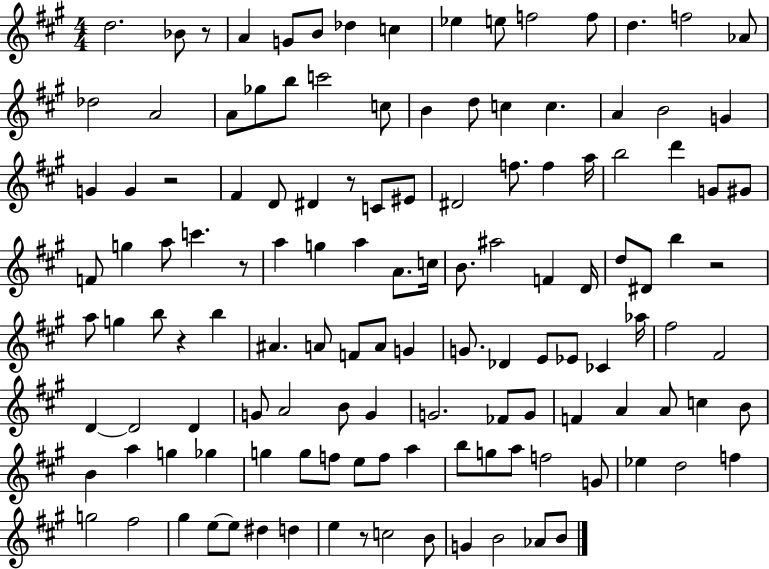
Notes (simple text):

D5/h. Bb4/e R/e A4/q G4/e B4/e Db5/q C5/q Eb5/q E5/e F5/h F5/e D5/q. F5/h Ab4/e Db5/h A4/h A4/e Gb5/e B5/e C6/h C5/e B4/q D5/e C5/q C5/q. A4/q B4/h G4/q G4/q G4/q R/h F#4/q D4/e D#4/q R/e C4/e E#4/e D#4/h F5/e. F5/q A5/s B5/h D6/q G4/e G#4/e F4/e G5/q A5/e C6/q. R/e A5/q G5/q A5/q A4/e. C5/s B4/e. A#5/h F4/q D4/s D5/e D#4/e B5/q R/h A5/e G5/q B5/e R/q B5/q A#4/q. A4/e F4/e A4/e G4/q G4/e. Db4/q E4/e Eb4/e Cb4/q Ab5/s F#5/h F#4/h D4/q D4/h D4/q G4/e A4/h B4/e G4/q G4/h. Fb4/e G4/e F4/q A4/q A4/e C5/q B4/e B4/q A5/q G5/q Gb5/q G5/q G5/e F5/e E5/e F5/e A5/q B5/e G5/e A5/e F5/h G4/e Eb5/q D5/h F5/q G5/h F#5/h G#5/q E5/e E5/e D#5/q D5/q E5/q R/e C5/h B4/e G4/q B4/h Ab4/e B4/e